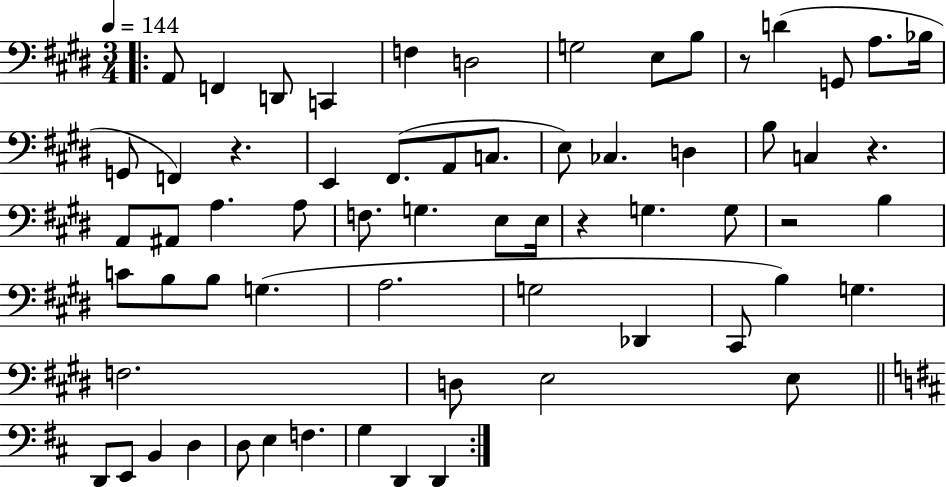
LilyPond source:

{
  \clef bass
  \numericTimeSignature
  \time 3/4
  \key e \major
  \tempo 4 = 144
  \repeat volta 2 { \bar ".|:" a,8 f,4 d,8 c,4 | f4 d2 | g2 e8 b8 | r8 d'4( g,8 a8. bes16 | \break g,8 f,4) r4. | e,4 fis,8.( a,8 c8. | e8) ces4. d4 | b8 c4 r4. | \break a,8 ais,8 a4. a8 | f8. g4. e8 e16 | r4 g4. g8 | r2 b4 | \break c'8 b8 b8 g4.( | a2. | g2 des,4 | cis,8 b4) g4. | \break f2. | d8 e2 e8 | \bar "||" \break \key b \minor d,8 e,8 b,4 d4 | d8 e4 f4. | g4 d,4 d,4 | }
}